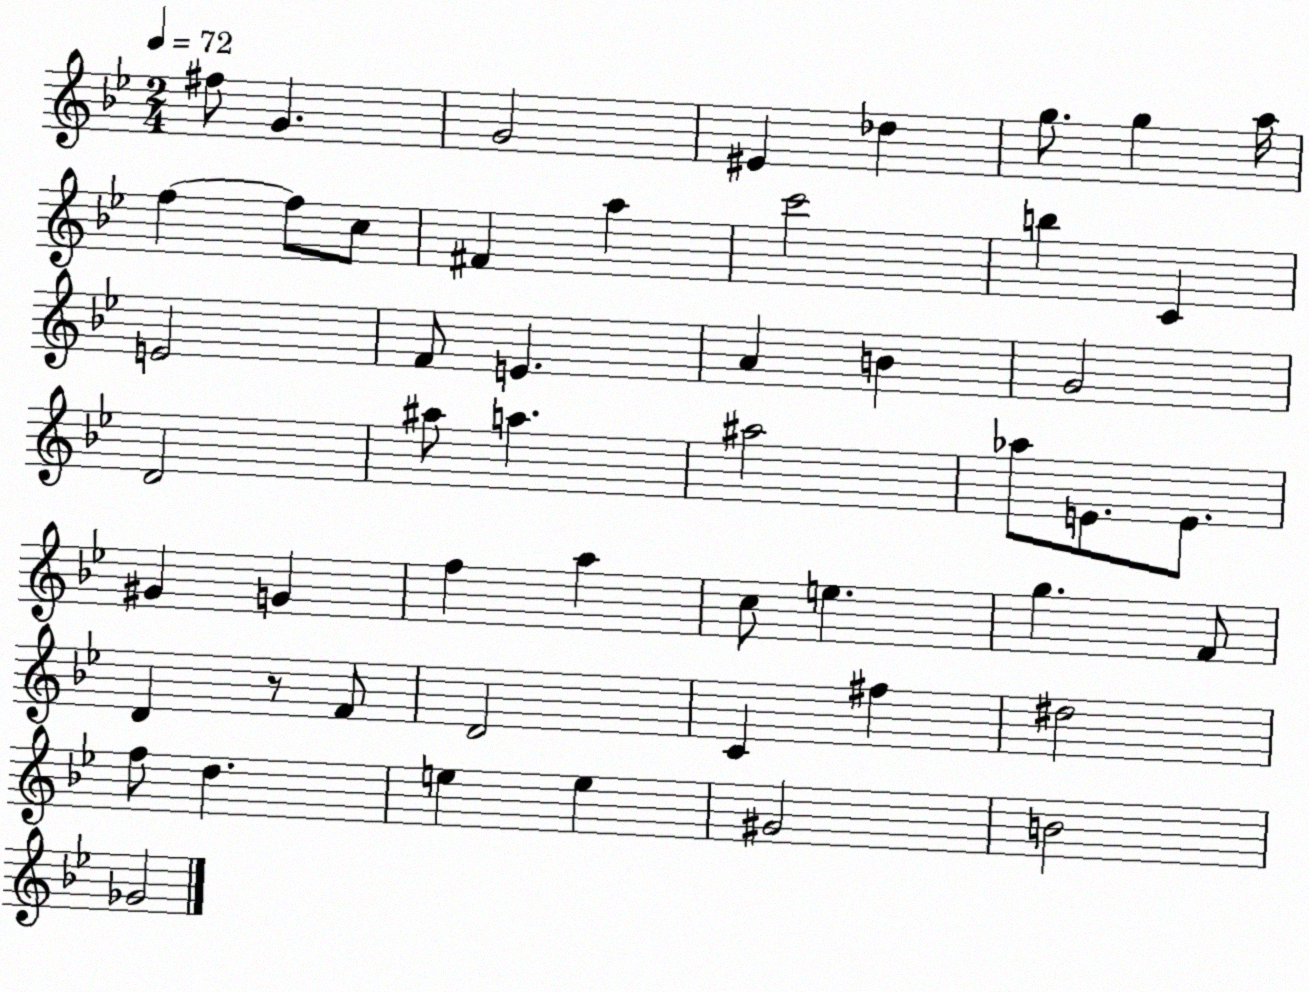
X:1
T:
M:2/4
L:1/8
Q:1/4=72
K:Bb
^f G3 | G4 | ^E2 _d2 | g3/2 g2 a/2 |
f2- f c | ^F2 a2 | c'4 | =b2 C2 |
=E4 | F =E3 | A2 =B2 | G4 |
D4 | ^a =a3 | ^a4 | _a =E3/2 =E3/2 |
^G2 =G2 | f2 a2 | c =e3 | g3 F |
D2 z F | D4 | C2 ^f2 | ^d4 |
f d3 | =e2 =e2 | ^G4 | =B4 |
_G4 |]